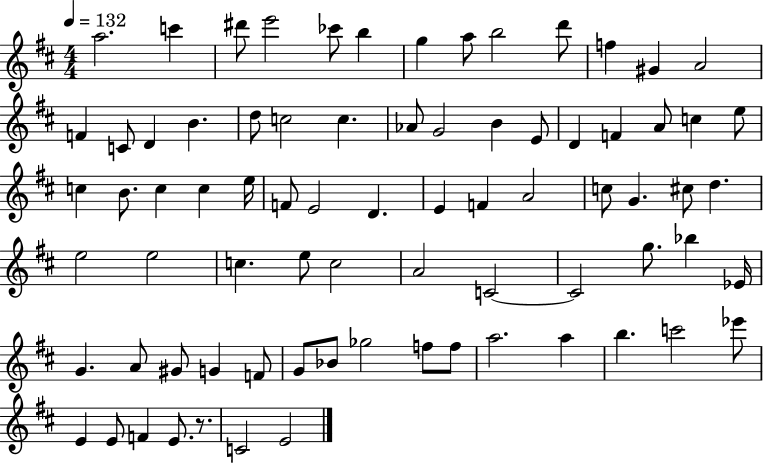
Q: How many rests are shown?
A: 1